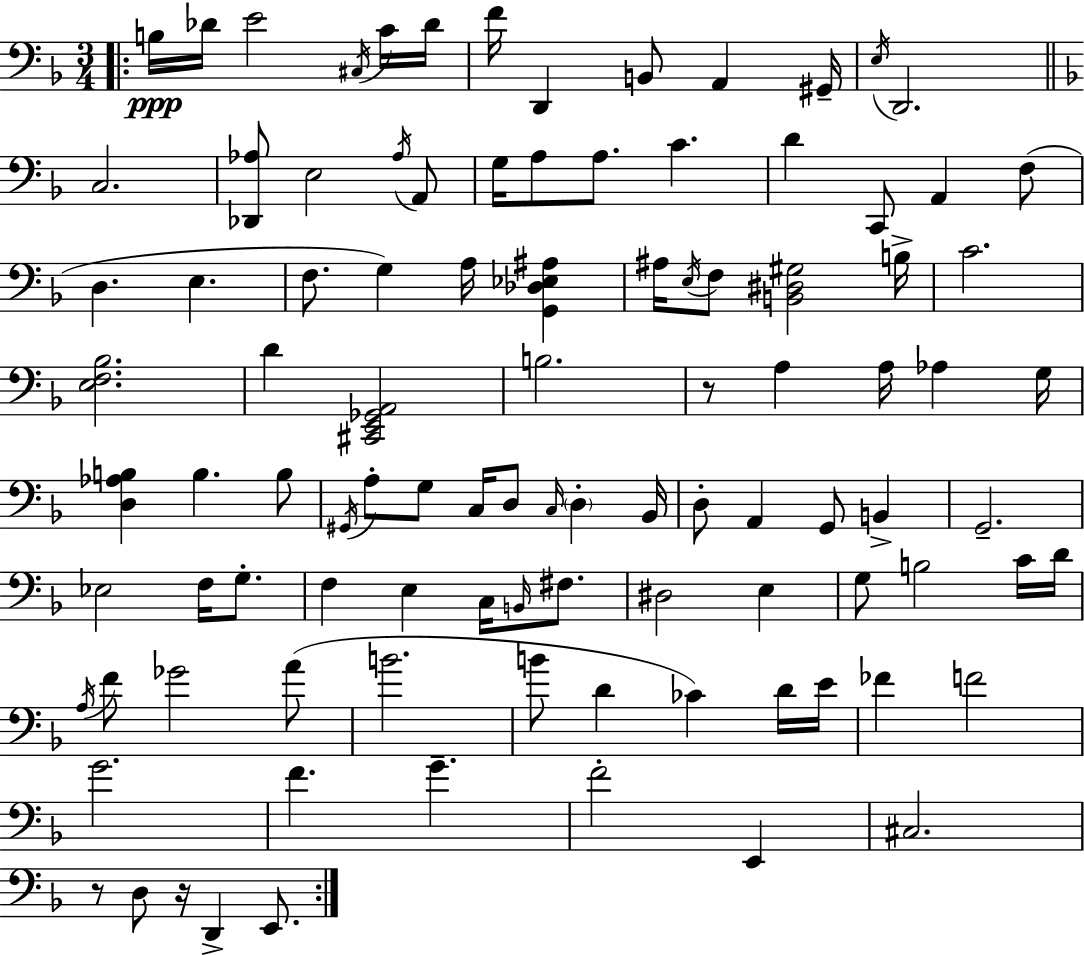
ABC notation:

X:1
T:
M:3/4
L:1/8
K:Dm clef=bass
|: !ppp!=B,/2 _D/2 E4 {/^C,/2} =C/2 _D/2 | F/2 D,,2 =B,, A,,2 !tenuto!^G,,/2 | {/E,/2} D,,6 ||
K:Dm clef=bass
C,6 | [_D,,_A,] E,4 {/_A,/2} =A,, | G,/2 A, A,3/2 C3 | D2 C,, A,,2 (F, |
D,3 E,3 | F,3/2 G,2) A,/2 [G,,_D,_E,^A,]2 | ^A,/2 {/E,/2} F, [=B,,^D,^G,]4 !accent!=B,/2 | C6 |
[E,F,B,]6 | D2 [^C,,E,,_G,,A,,]4 | =B,6 | z A,2 A,/2 _A,2 G,/2 |
[D,_A,=B,]2 =B,3 =B, | {/^G,,/2} .A, =G, C,/2 D, {C,/2} .D,2 B,,/2 | .D, A,,2 G,, !accent!=B,,2 | !tenuto!G,,6 |
_E,4 F,/2 .G,3/2 | F,2 E,2 C,/2 {=B,,/2} ^F,3/2 | ^D,4 E,2 | G, =B,4 C/2 D/2 |
{/A,/2} F _G4 (A | =B6 | =B D2 _C2) D/2 E/2 | _F2 =F4 |
G6 | F3 !tenuto!G3 | .F4 E,,2 | ^C,6 |
z D, z/2 !accent!D,,2 E,,3/2 :|